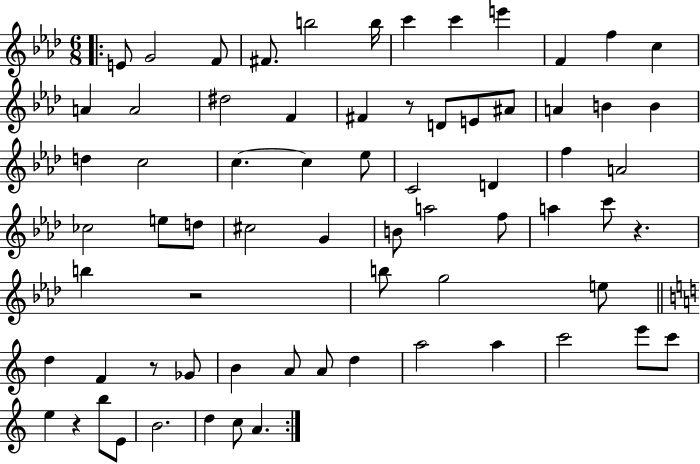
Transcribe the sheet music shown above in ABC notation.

X:1
T:
M:6/8
L:1/8
K:Ab
|: =E G4 F | ^F3/2 =b4 =b/2 | c'2 c'2 =e'2 | F2 f2 c2 |
=A2 =A4 | ^d4 F2 | ^F2 z =D =E ^A | =A2 =B2 =B2 |
=d2 c4 | c3- c2 e | C4 =D2 | f2 =A4 |
_c4 =e =d | ^c4 G2 | =B =a4 f | =a2 c' z3 |
=b2 z4 | =b g4 =e ||
K:C
d2 F2 z _G | B2 A A d2 | a4 a2 | c'4 e' c' |
e2 z2 b E | B6 | d2 c A3 :|